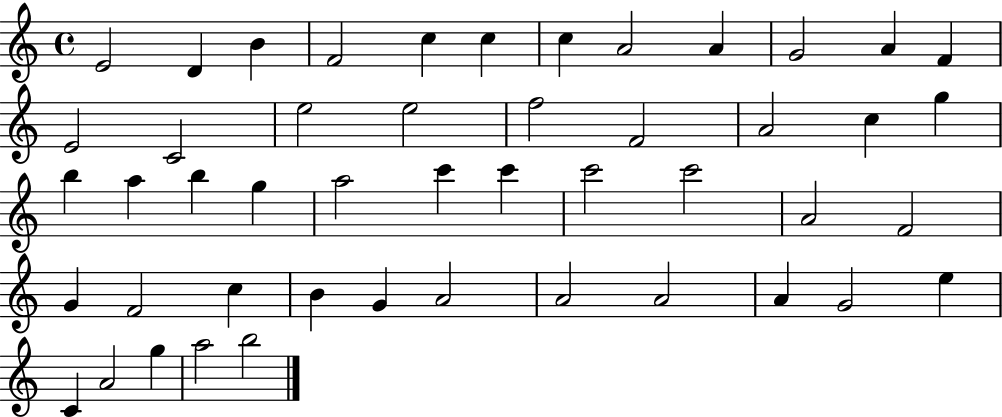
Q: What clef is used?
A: treble